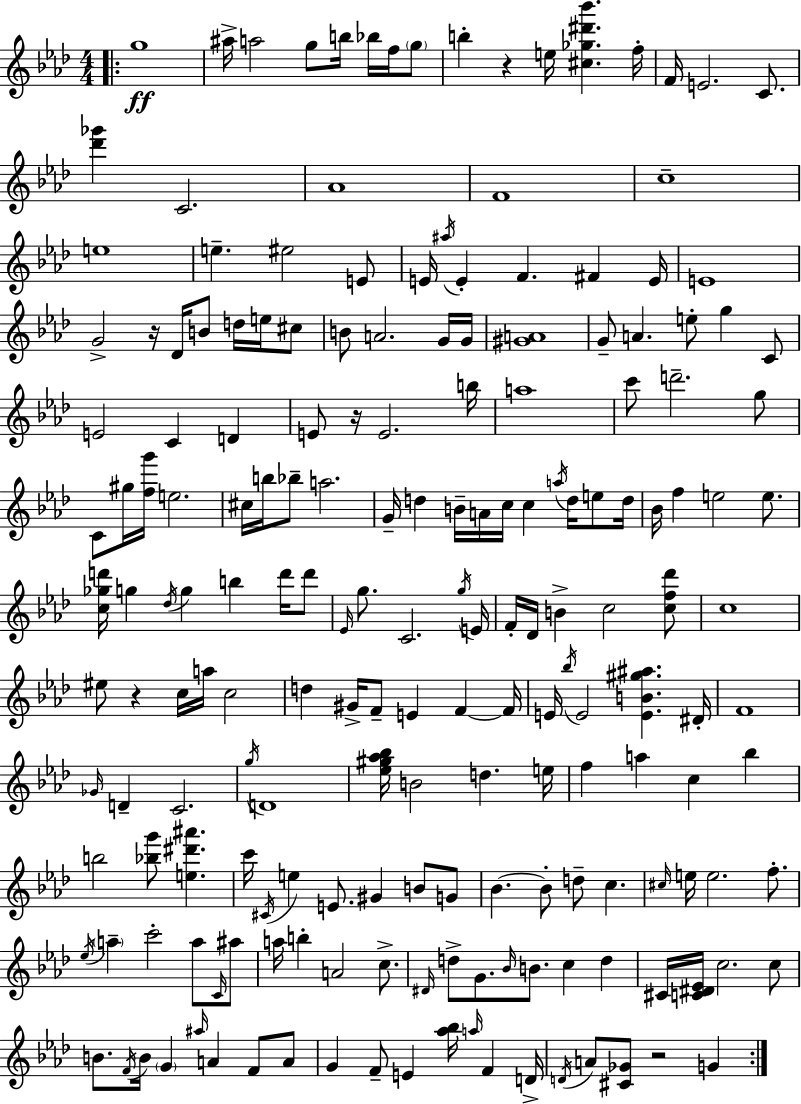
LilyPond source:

{
  \clef treble
  \numericTimeSignature
  \time 4/4
  \key f \minor
  \repeat volta 2 { \bar ".|:" g''1\ff | ais''16-> a''2 g''8 b''16 bes''16 f''16 \parenthesize g''8 | b''4-. r4 e''16 <cis'' ges'' dis''' bes'''>4. f''16-. | f'16 e'2. c'8. | \break <des''' ges'''>4 c'2. | aes'1 | f'1 | c''1-- | \break e''1 | e''4.-- eis''2 e'8 | e'16 \acciaccatura { ais''16 } e'4-. f'4. fis'4 e'16 | e'1 | \break g'2-> r16 des'16 b'8 d''16 e''16 cis''8 | b'8 a'2. g'16 g'16 | <gis' a'>1 | g'8-- a'4. e''8-. g''4 c'8 | \break e'2 c'4 d'4 | e'8 r16 e'2. b''16 | a''1 | c'''8 d'''2.-- g''8 | \break c'8 gis''16 <f'' g'''>16 e''2. | cis''16 b''16 bes''8-- a''2. | g'16-- d''4 b'16-- a'16 c''16 c''4 \acciaccatura { a''16 } d''16 e''8 d''16 | bes'16 f''4 e''2 e''8. | \break <c'' ges'' d'''>16 g''4 \acciaccatura { des''16 } g''4 b''4 d'''16 d'''8 | \grace { ees'16 } g''8. c'2. \acciaccatura { g''16 } e'16 | f'16-. des'16 b'4-> c''2 <c'' f'' des'''>8 | c''1 | \break eis''8 r4 c''16 a''16 c''2 | d''4 gis'16-> f'8-- e'4 f'4~ f'16 | e'16 \acciaccatura { bes''16 } e'2 <e' b' gis'' ais''>4. dis'16-. | f'1 | \break \grace { ges'16 } d'4-- c'2. | \acciaccatura { g''16 } d'1 | <ees'' gis'' aes'' bes''>16 b'2 d''4. e''16 | f''4 a''4 c''4 bes''4 | \break b''2 <bes'' g'''>8 <e'' dis''' ais'''>4. | c'''16 \acciaccatura { cis'16 } e''4 e'8. gis'4 b'8 g'8 | bes'4.~ bes'8-. d''8-- c''4. | \grace { cis''16 } e''16 e''2. f''8.-. | \break \acciaccatura { ees''16 } \parenthesize a''4-- c'''2-. a''8 \grace { c'16 } ais''8 | a''16 b''4-. a'2 c''8.-> | \grace { dis'16 } d''8-> g'8. \grace { bes'16 } b'8. c''4 d''4 | cis'16 <c' dis' ees'>16 c''2. c''8 | \break b'8. \acciaccatura { f'16 } b'16 \parenthesize g'4 \grace { ais''16 } a'4 f'8 a'8 | g'4 f'8-- e'4 <aes'' bes''>16 \grace { a''16 } f'4 d'16-> | \acciaccatura { d'16 } a'8 <cis' ges'>8 r2 g'4 | }
}